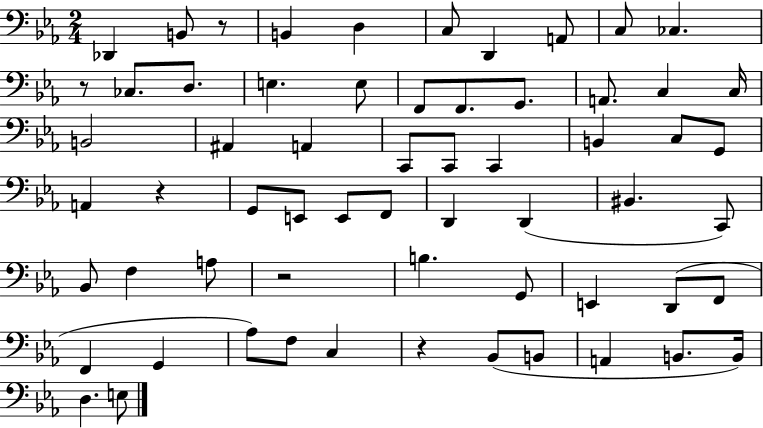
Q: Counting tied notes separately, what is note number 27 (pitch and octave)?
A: C3